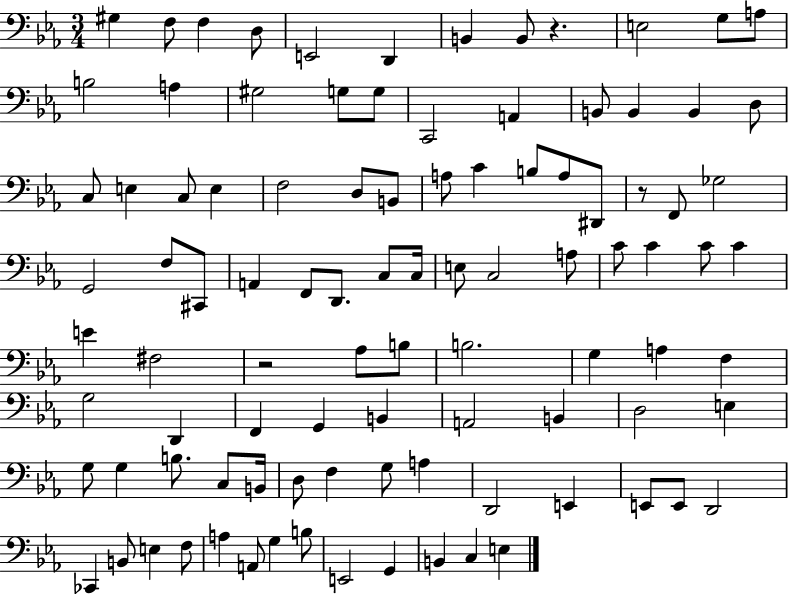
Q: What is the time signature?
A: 3/4